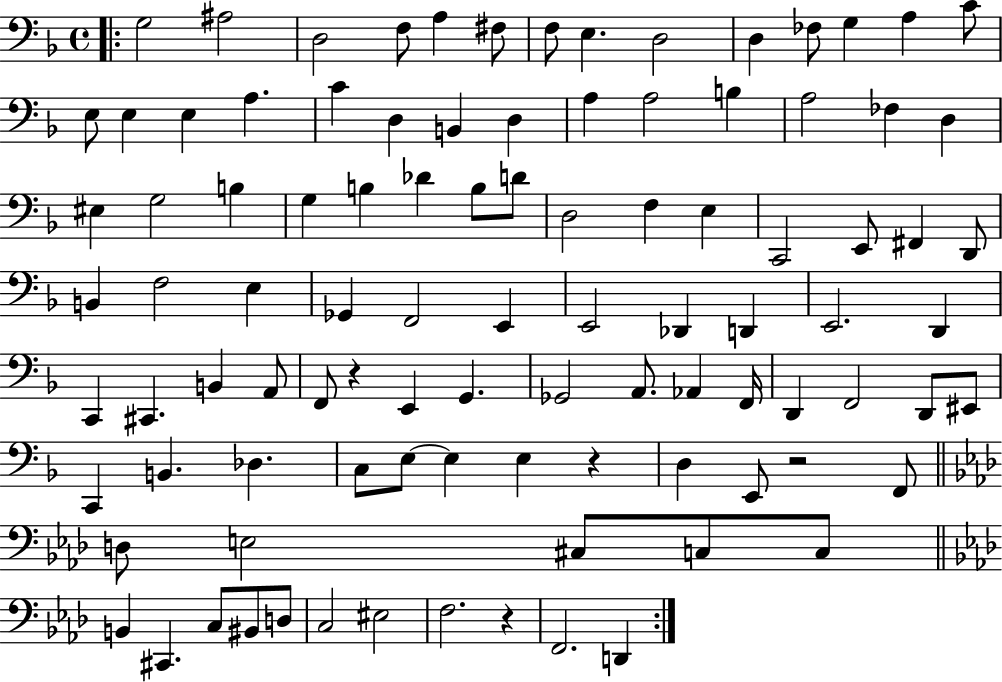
{
  \clef bass
  \time 4/4
  \defaultTimeSignature
  \key f \major
  \repeat volta 2 { \bar ".|:" g2 ais2 | d2 f8 a4 fis8 | f8 e4. d2 | d4 fes8 g4 a4 c'8 | \break e8 e4 e4 a4. | c'4 d4 b,4 d4 | a4 a2 b4 | a2 fes4 d4 | \break eis4 g2 b4 | g4 b4 des'4 b8 d'8 | d2 f4 e4 | c,2 e,8 fis,4 d,8 | \break b,4 f2 e4 | ges,4 f,2 e,4 | e,2 des,4 d,4 | e,2. d,4 | \break c,4 cis,4. b,4 a,8 | f,8 r4 e,4 g,4. | ges,2 a,8. aes,4 f,16 | d,4 f,2 d,8 eis,8 | \break c,4 b,4. des4. | c8 e8~ e4 e4 r4 | d4 e,8 r2 f,8 | \bar "||" \break \key f \minor d8 e2 cis8 c8 c8 | \bar "||" \break \key aes \major b,4 cis,4. c8 bis,8 d8 | c2 eis2 | f2. r4 | f,2. d,4 | \break }
}